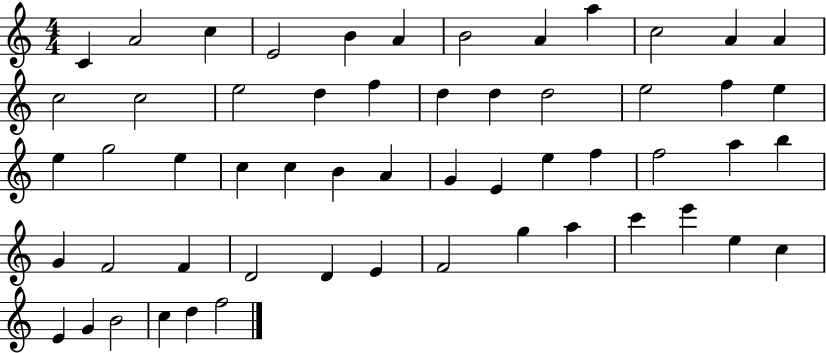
C4/q A4/h C5/q E4/h B4/q A4/q B4/h A4/q A5/q C5/h A4/q A4/q C5/h C5/h E5/h D5/q F5/q D5/q D5/q D5/h E5/h F5/q E5/q E5/q G5/h E5/q C5/q C5/q B4/q A4/q G4/q E4/q E5/q F5/q F5/h A5/q B5/q G4/q F4/h F4/q D4/h D4/q E4/q F4/h G5/q A5/q C6/q E6/q E5/q C5/q E4/q G4/q B4/h C5/q D5/q F5/h